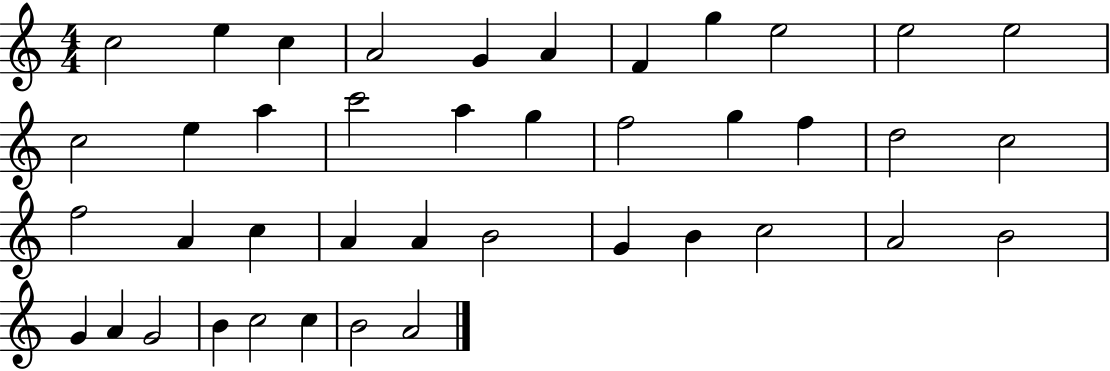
X:1
T:
M:4/4
L:1/8
K:C
c4 e2 c2 | A4 G2 A2 | F2 g2 e4 | e4 e4 |
c4 e2 a2 | c'4 a2 g2 | f4 g2 f2 | d4 c4 |
f4 A2 c2 | A2 A2 B4 | G2 B2 c4 | A4 B4 |
G2 A2 G4 | B2 c4 c2 | B4 A4 |]